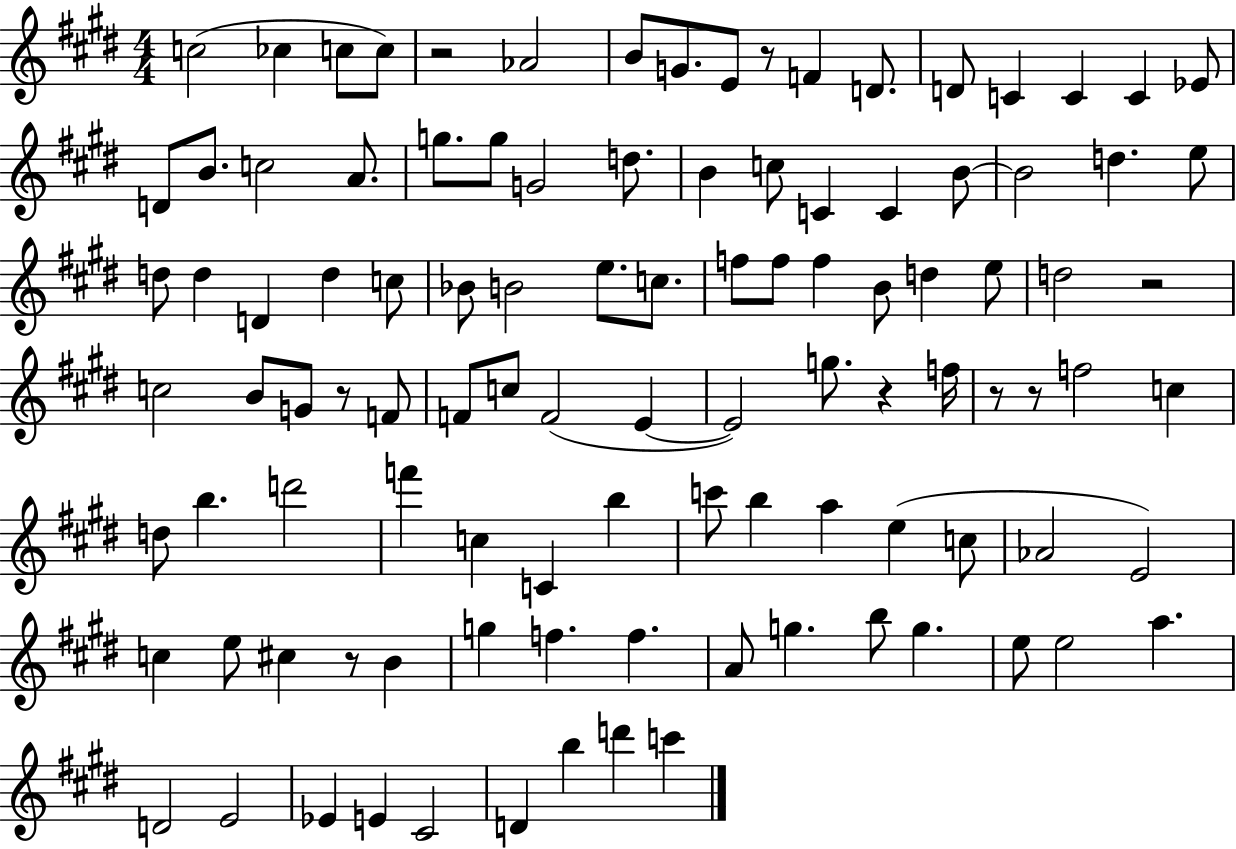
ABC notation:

X:1
T:
M:4/4
L:1/8
K:E
(=c4 _c2 =c =c) | z4 _A4 | B =G3/2 E z =F2 =D3/2 | =D =C2 =C2 =C2 _E |
=D B3/2 =c4 A3/2 | =g3/2 =g =G4 =d3/2 | B2 =c =C2 =C2 B- | B4 =d3 e |
=d =d2 =D2 =d2 =c | _B =B4 e3/2 =c3/2 | =f =f =f2 B =d2 e | =d4 z4 |
=c4 B =G z =F | =F =c (=F4 E2- | E4) =g3/2 z2 =f/2 | z z =f4 =c2 |
=d b3 =d'4 | =f'2 =c2 =C2 b2 | =c' b2 a2 (e2 =c | _A4 E4) |
=c2 e ^c2 z B2 | =g2 =f3 =f3 | A =g3 b =g3 | e e4 a3 |
=D4 E4 | _E2 =E2 C4 | =D2 b2 =d'2 =c'2 |]